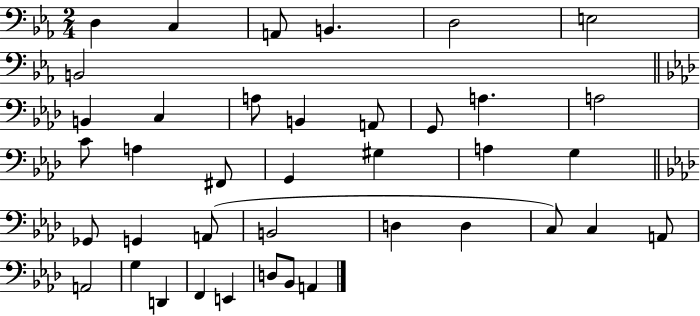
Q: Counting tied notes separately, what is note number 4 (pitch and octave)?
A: B2